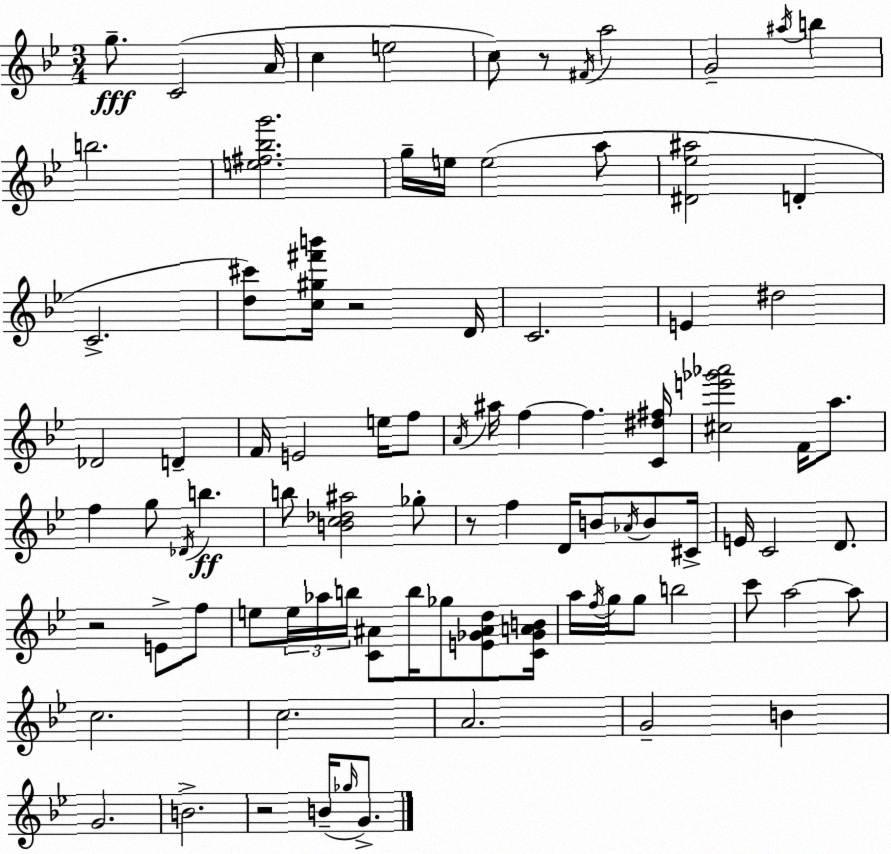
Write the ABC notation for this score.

X:1
T:
M:3/4
L:1/8
K:Bb
!fff!!tenuto!g3/2 (C4 A/2 | c2 =e4 | c) z {/^F/2} a4 | !tenuto!G4 {/^a/2} =b2 |
=b6 | [=e^fbg']6 | !tenuto!g/2 =e/2 (=e4 a | [^De^a]4 .=D2 |
!accent!C6 | [d^c']) [=c^g^f'=b']/2 z4 D/2 | C6 | =E2 ^d4 |
_D4 !tenuto!=D2 | F/2 =E4 =e/2 f | {/A/2} ^a/2 f2- f3 [C^d^f]/2 | [^c=e'_g'_a']4 F/2 =a3/2 |
f2 g {/_D/2} !ff!=b3 | =b [=Bc_d^a]4 ._g | z f2 D/2 =B {/_A/2} =B !accent!^C/2 | =E/2 C4 D3/2 |
z4 !accent!=E f | =e (3=e/2 _a/2 =b/2 [C^A] =b/2 _g [=E_G^Ad] [C_G=A=B]/2 | a/2 {/f/2} g/2 g =b4 | c' a4- a |
c6 | c6 | A6 | !tenuto!G4 =B2 |
G6 | !accent!=B6 | z4 (!tenuto!=B/2 {_g/2} !accent!=G3/2) |]